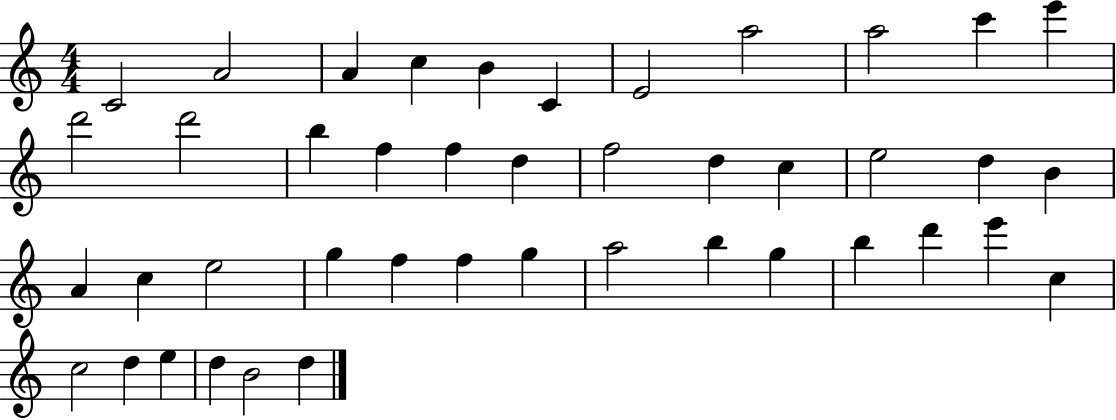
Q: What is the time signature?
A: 4/4